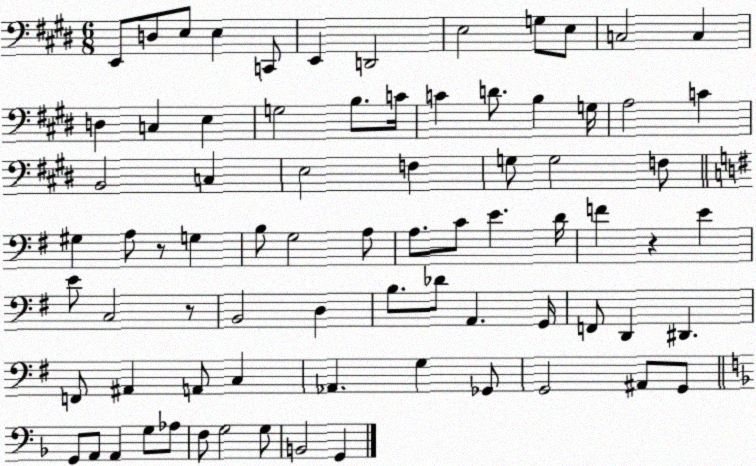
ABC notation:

X:1
T:
M:6/8
L:1/8
K:E clef=bass
E,, =D, E, E,2 =C,, | E,,2 =D,,4 | E,4 =G, E, | =C,4 =C,2 |
=D,2 =C,2 E,2 | =G,4 B,3/2 =C/2 | =C2 =D3/2 B,2 =G,/2 | A,4 =C2 |
B,,4 =C,2 | E,4 =F,2 | =G, =G,4 =F, ||
K:G clef=bass
^G,2 A, z =G,2 | B, G,4 A, | A,3/2 C E3 D/2 | =F2 z2 E2 |
E C,4 z | B,,4 D,2 | B,3/2 _D A,,3 G,,/2 | =F,, D,,2 ^D,,3 |
=F,, ^A,,2 =A,, C,2 | _A,,3 G,2 _G,, | G,,4 ^A,, G,, ||
K:F clef=bass
G,, A,, A,,2 G, _A, | F, G,4 G, | =B,,4 G,,2 |]